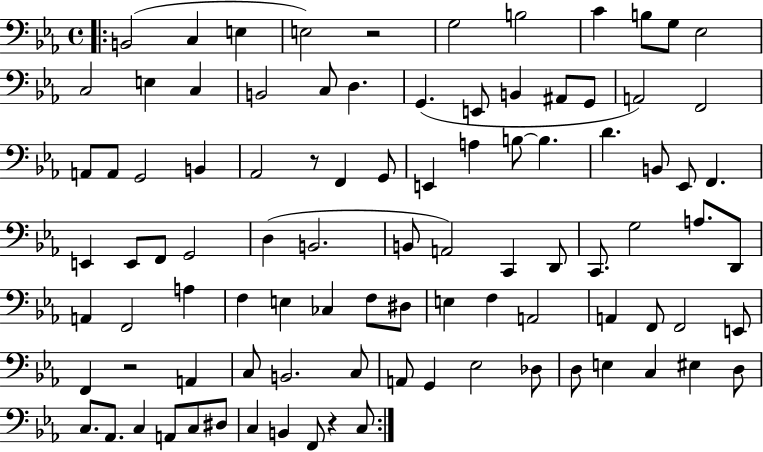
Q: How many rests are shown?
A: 4